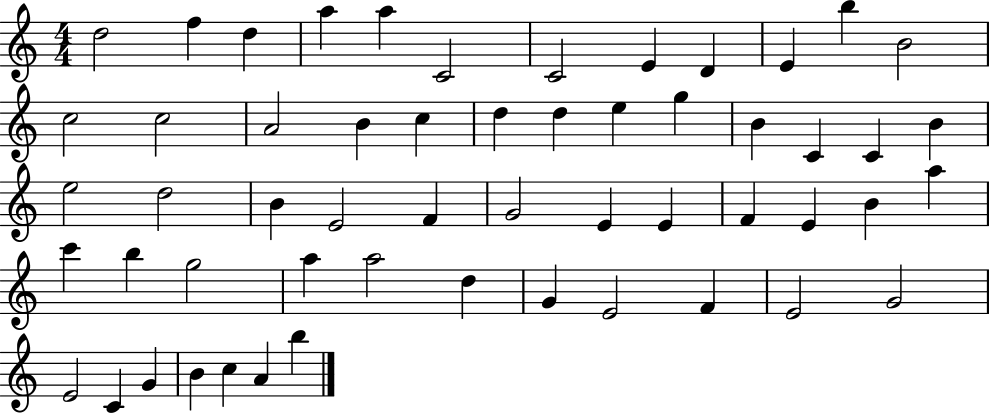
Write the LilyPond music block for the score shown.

{
  \clef treble
  \numericTimeSignature
  \time 4/4
  \key c \major
  d''2 f''4 d''4 | a''4 a''4 c'2 | c'2 e'4 d'4 | e'4 b''4 b'2 | \break c''2 c''2 | a'2 b'4 c''4 | d''4 d''4 e''4 g''4 | b'4 c'4 c'4 b'4 | \break e''2 d''2 | b'4 e'2 f'4 | g'2 e'4 e'4 | f'4 e'4 b'4 a''4 | \break c'''4 b''4 g''2 | a''4 a''2 d''4 | g'4 e'2 f'4 | e'2 g'2 | \break e'2 c'4 g'4 | b'4 c''4 a'4 b''4 | \bar "|."
}